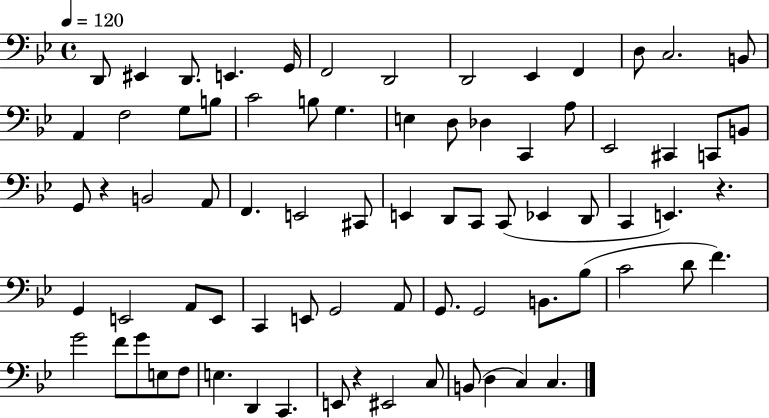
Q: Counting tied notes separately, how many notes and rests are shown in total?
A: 76